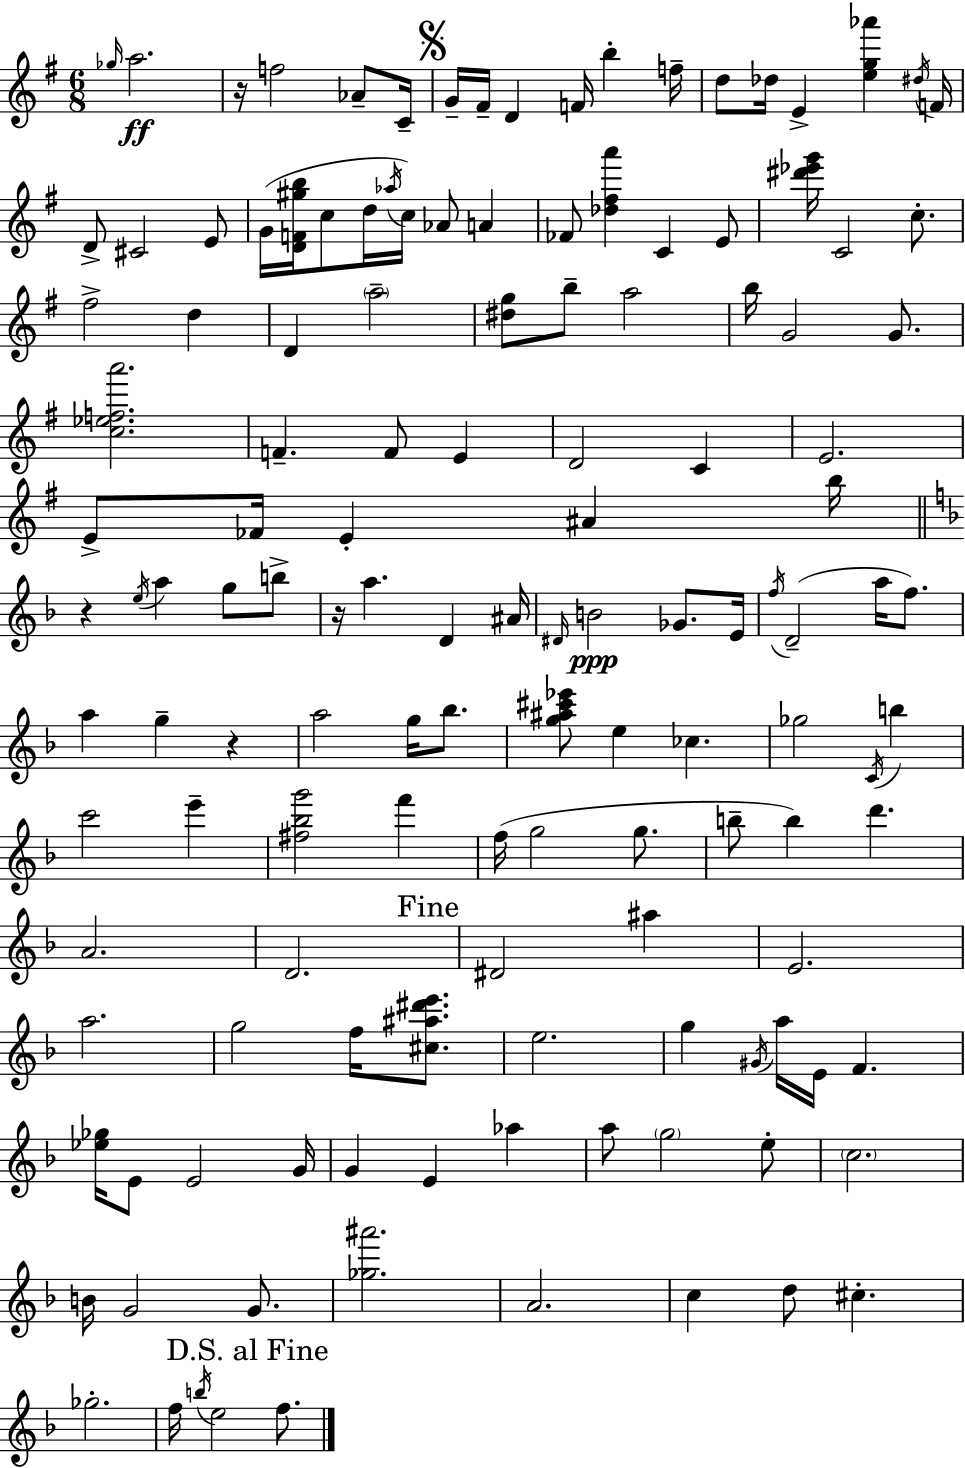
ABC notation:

X:1
T:
M:6/8
L:1/8
K:Em
{_g/2} !ff!a6 | z/2 =f4 !tenuto!_A !tenuto!C/2 !segno!| !tenuto!G/2 !tenuto!F/2 D2 =F/2 .b2 !tenuto!=f/2 | d _d/2 !accent!E2 [eg_a']2 {/^d/2} =F/2 |
!accent!D ^C4 E | (G/2 [D=F^gb]/2 c d/2 {/_a/2} c/2) _A =A2 | _F [_d^fa']2 C2 E | [^d'_e'g']/2 C4 .c3/2 |
!accent!f4 d2 | D2 !tenuto!a4 | [^dg] !tenuto!b a4 | b/2 G4 G3/2 |
[c_e=fa']6 | !tenuto!=F3 =F E2 | D4 C2 | E6 |
!accent!E _F/2 .E2 ^A2 b/2 ||
K:F
z2 {/e/2} a2 g !accent!=b | z/2 a3 D2 ^A/2 | {^D/2} !ppp!=B4 _G3/2 E/2 | {/f/2} (!tenuto!D4 a/2 f3/2) |
a2 !tenuto!g2 z2 | a4 g/2 b3/2 | [g^a^c'_e'] =e2 _c3 | _g4 {/C/2} =b2 |
c'4 !tenuto!e'2 | [^fbg']4 =f'2 | (f/2 g4 g3/2 | !tenuto!=b =b2) d'3 |
A6 | D6 "^Fine"| ^D4 ^a2 | E6 |
a6 | g4 f/2 [^c^a^d'e']3/2 | e6 | g2 {/^G/2} a/2 E/2 F3 |
[_e_g]/2 =E =E4 =G/2 | G2 E2 _a2 | a g4 .e | c6 |
=B/2 G4 G3/2 | [_g^a']6 | A6 | c2 d .^c3 |
._g6 | f/2 {/=b/2} e4 f3/2 "^D.S. al Fine"|]